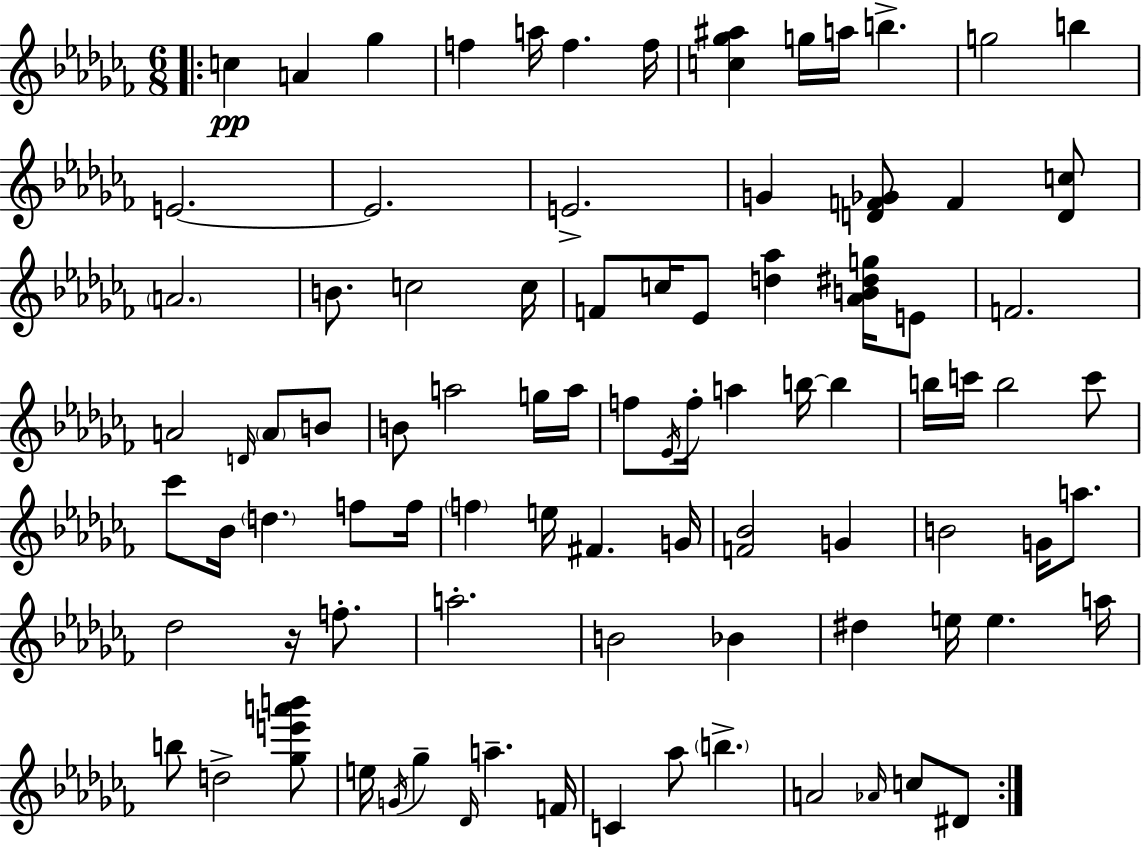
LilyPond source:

{
  \clef treble
  \numericTimeSignature
  \time 6/8
  \key aes \minor
  \repeat volta 2 { \bar ".|:" c''4\pp a'4 ges''4 | f''4 a''16 f''4. f''16 | <c'' ges'' ais''>4 g''16 a''16 b''4.-> | g''2 b''4 | \break e'2.~ | e'2. | e'2.-> | g'4 <d' f' ges'>8 f'4 <d' c''>8 | \break \parenthesize a'2. | b'8. c''2 c''16 | f'8 c''16 ees'8 <d'' aes''>4 <aes' b' dis'' g''>16 e'8 | f'2. | \break a'2 \grace { d'16 } \parenthesize a'8 b'8 | b'8 a''2 g''16 a''16 | f''8 \acciaccatura { ees'16 } f''16-. a''4 b''16~ b''4 | b''16 c'''16 b''2 c'''8 | \break ces'''8 bes'16 \parenthesize d''4. f''8 f''16 | \parenthesize f''4 e''16 fis'4. g'16 | <f' bes'>2 g'4 | b'2 g'16 a''8. | \break des''2 r16 f''8.-. | a''2.-. | b'2 bes'4 | dis''4 e''16 e''4. a''16 | \break b''8 d''2-> <ges'' e''' a''' b'''>8 | e''16 \acciaccatura { g'16 } ges''4-- \grace { des'16 } a''4.-- f'16 | c'4 aes''8 \parenthesize b''4.-> | a'2 \grace { aes'16 } c''8 dis'8 | \break }
}